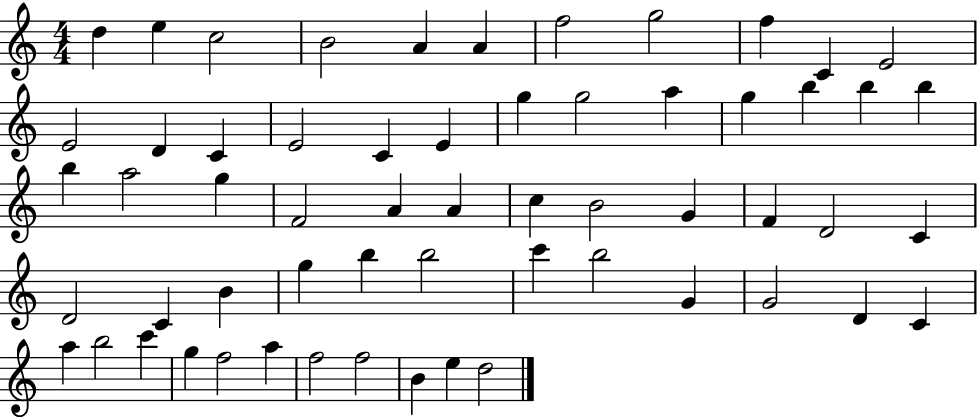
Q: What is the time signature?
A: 4/4